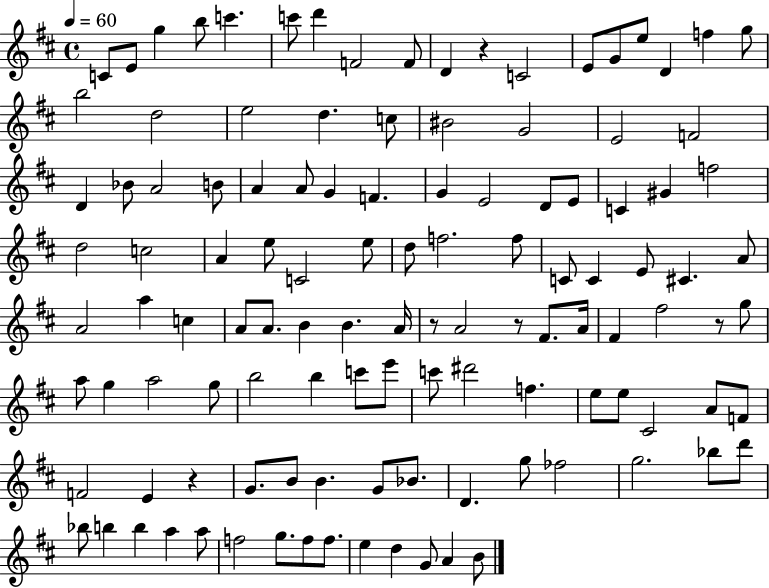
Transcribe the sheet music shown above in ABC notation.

X:1
T:
M:C
L:1/8
Q:1/4=60
K:D
=C E g2 b =c'3 | =c' d'2 =F4 =F | D2 z2 =C4 | E G e D2 =f2 g |
b4 d4 | e4 d3 =c | ^B4 G4 | E4 =F4 |
D2 _B A4 =B | A2 A G2 =F3 | G2 E4 D E | =C2 ^G2 =f4 |
d4 =c4 | A2 e =C4 e | d =f6 =f | =C =C2 E ^C3 A |
A4 a2 =c2 | A A3/2 B2 B3 A/2 | z A4 z F3/2 A/2 | F2 f4 z g |
a g2 a4 g | b4 b2 =c' e' | =c' ^d'4 =f3 | e e C4 A =F |
=F4 E2 z2 | G3/2 B B3 G _B3/2 | D3 g _f4 | g6 _b d' |
_b =b2 =b2 a2 a | =f4 g3/2 =f =f3/2 | e2 d2 G A2 B |]